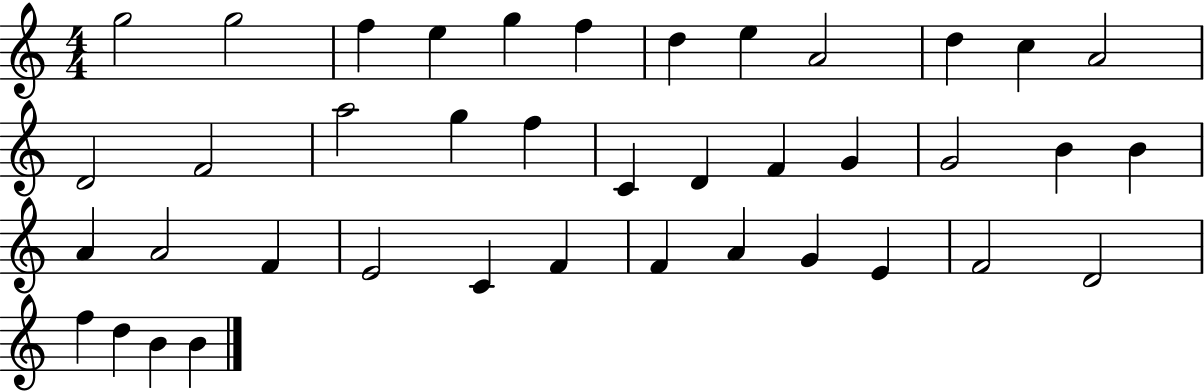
{
  \clef treble
  \numericTimeSignature
  \time 4/4
  \key c \major
  g''2 g''2 | f''4 e''4 g''4 f''4 | d''4 e''4 a'2 | d''4 c''4 a'2 | \break d'2 f'2 | a''2 g''4 f''4 | c'4 d'4 f'4 g'4 | g'2 b'4 b'4 | \break a'4 a'2 f'4 | e'2 c'4 f'4 | f'4 a'4 g'4 e'4 | f'2 d'2 | \break f''4 d''4 b'4 b'4 | \bar "|."
}